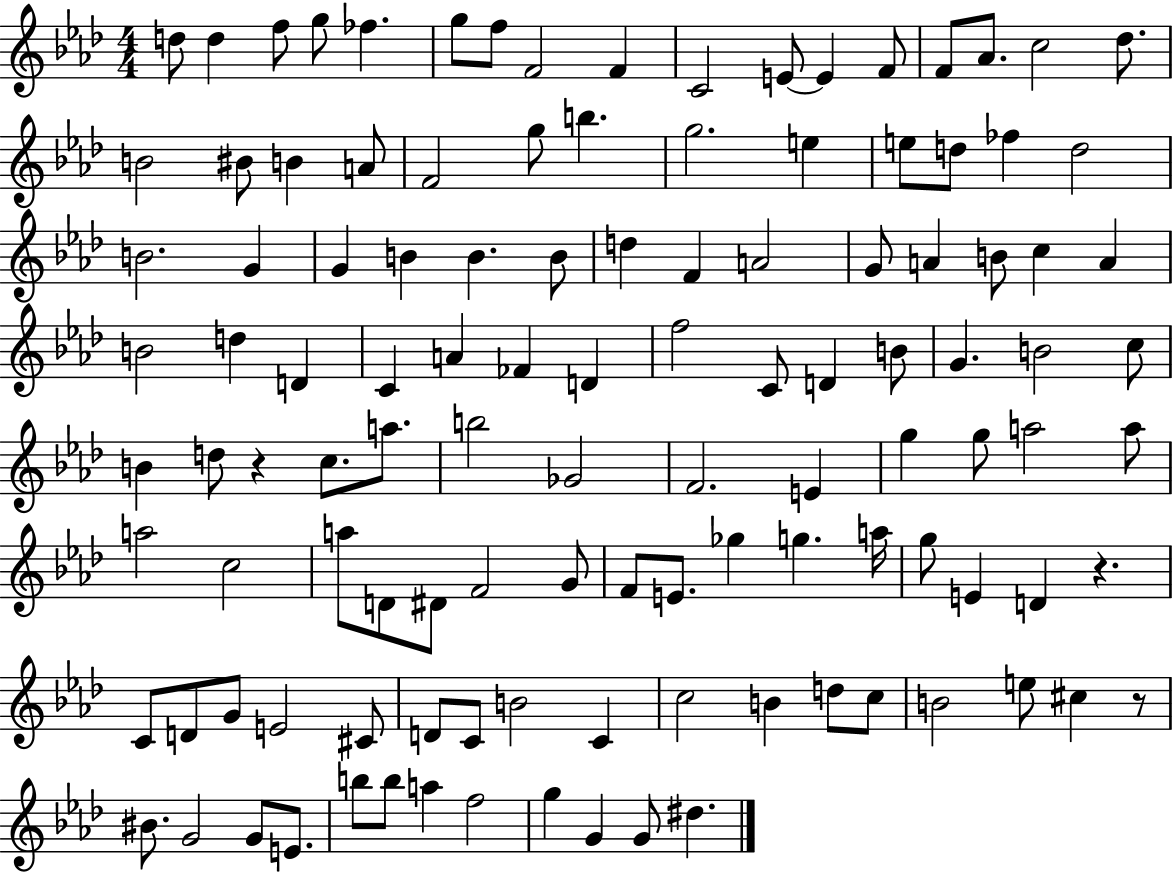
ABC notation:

X:1
T:
M:4/4
L:1/8
K:Ab
=d =d2 f g _f3 | g f F4 F2 | C4 =E- =E2 F | F A3/2 c4 d3/2 |
=B4 ^B =B2 =A | F4 g =b3 | g6 =e2 | =e =d _f2 =d4 |
=B6 G2 | G2 =B2 =B3 =B | =d2 F2 =A4 | G =A2 =B c2 =A2 |
=B4 =d2 =D2 | C2 =A2 _F2 =D2 | f4 C =D2 =B | G3 =B4 c |
=B2 =d z2 c3/2 =a3/2 | =b4 _G4 | F6 =E2 | g2 g =a4 =a |
=a4 c4 | =a =D ^D F4 G | F =E3/2 _g2 =g3 =a/2 | g =E2 =D2 z3 |
C =D G =E4 ^C | =D C =B4 C2 | c4 =B2 =d c | =B4 =e ^c2 z |
^B3/2 G4 G =E3/2 | =b =b =a2 f4 | g2 G2 G ^d3 |]